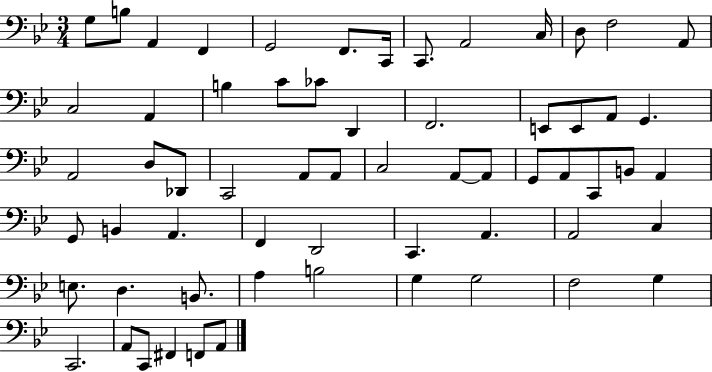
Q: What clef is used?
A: bass